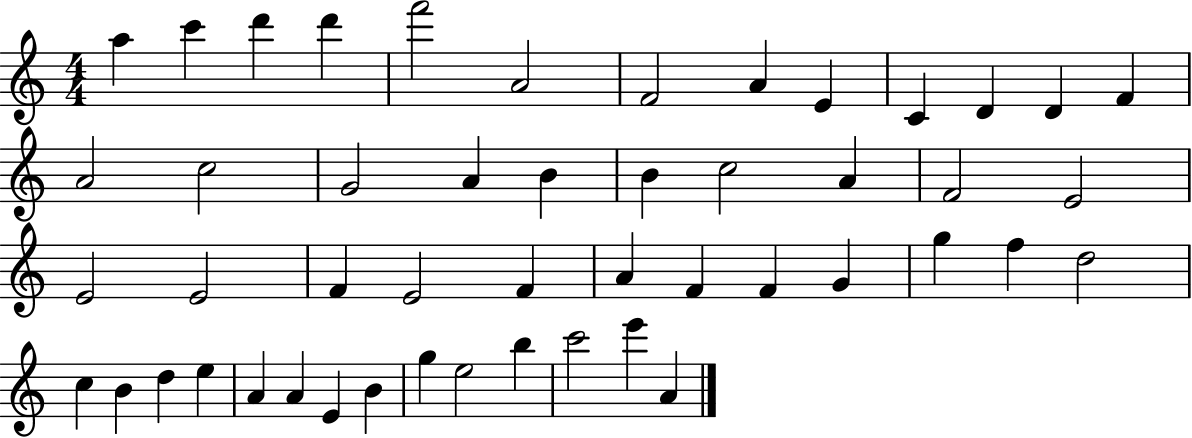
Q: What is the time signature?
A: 4/4